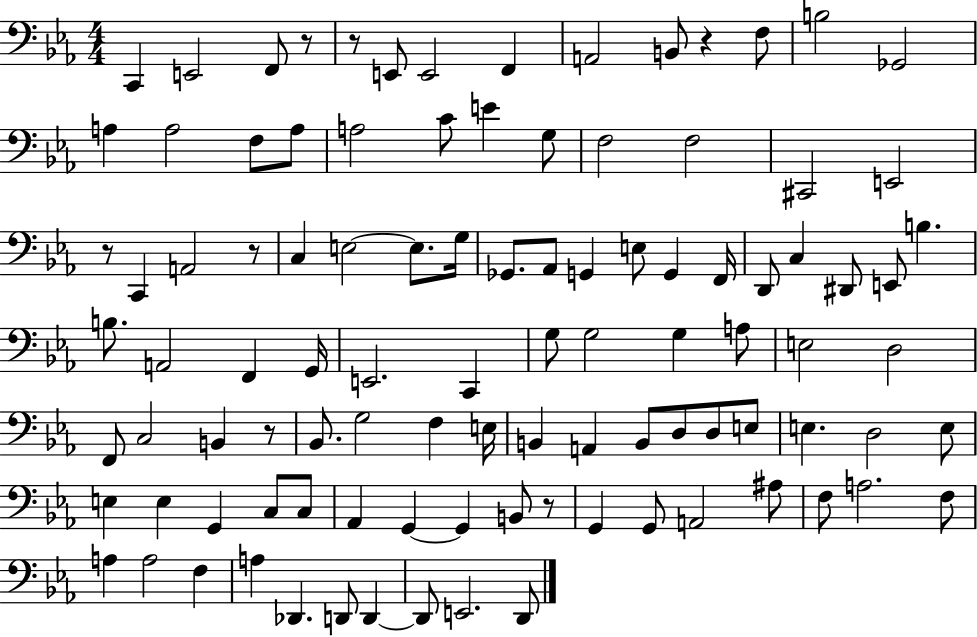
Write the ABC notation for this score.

X:1
T:
M:4/4
L:1/8
K:Eb clef=bass
C,,2 =E,,4 F,, z | z =E,, =E,,4 F,,2 | =A,,4 =B,, z2 F, | =B,4 _G,,4 |
=A,2 =A,4 F, =A, | =A,4 C =E2 G, | F,4 F,4 | ^C,,4 =E,,4 |
z C,,2 =A,,4 z | C,2 =E,4- =E,3/2 G,/2 | _G,,3/2 A,, =G,,2 =E, =G,,2 F,,/2 | D,, C,2 ^D,, =E,, =B,3 |
=B,3/2 =A,,4 F,,2 G,,/2 | =E,,6 C,,2 | G, G,4 G,2 =A, | =E,4 D,4 |
F,, C,4 =B,,2 z | B,,3/2 G,4 F,2 =E,/2 | =B,,2 =A,,2 =B,, D, D, =E, | =E,3 D,4 =E, |
=E,2 =E,2 G,,2 C, C, | A,,2 G,,2- G,,2 =B,, z | G,,2 G,, =A,,4 ^A, | F, =A,6 F, |
=A,2 =A,4 F,2 | =A,2 _D,,3 =D,, =D,,2- | D,, =E,,6 D,, |]